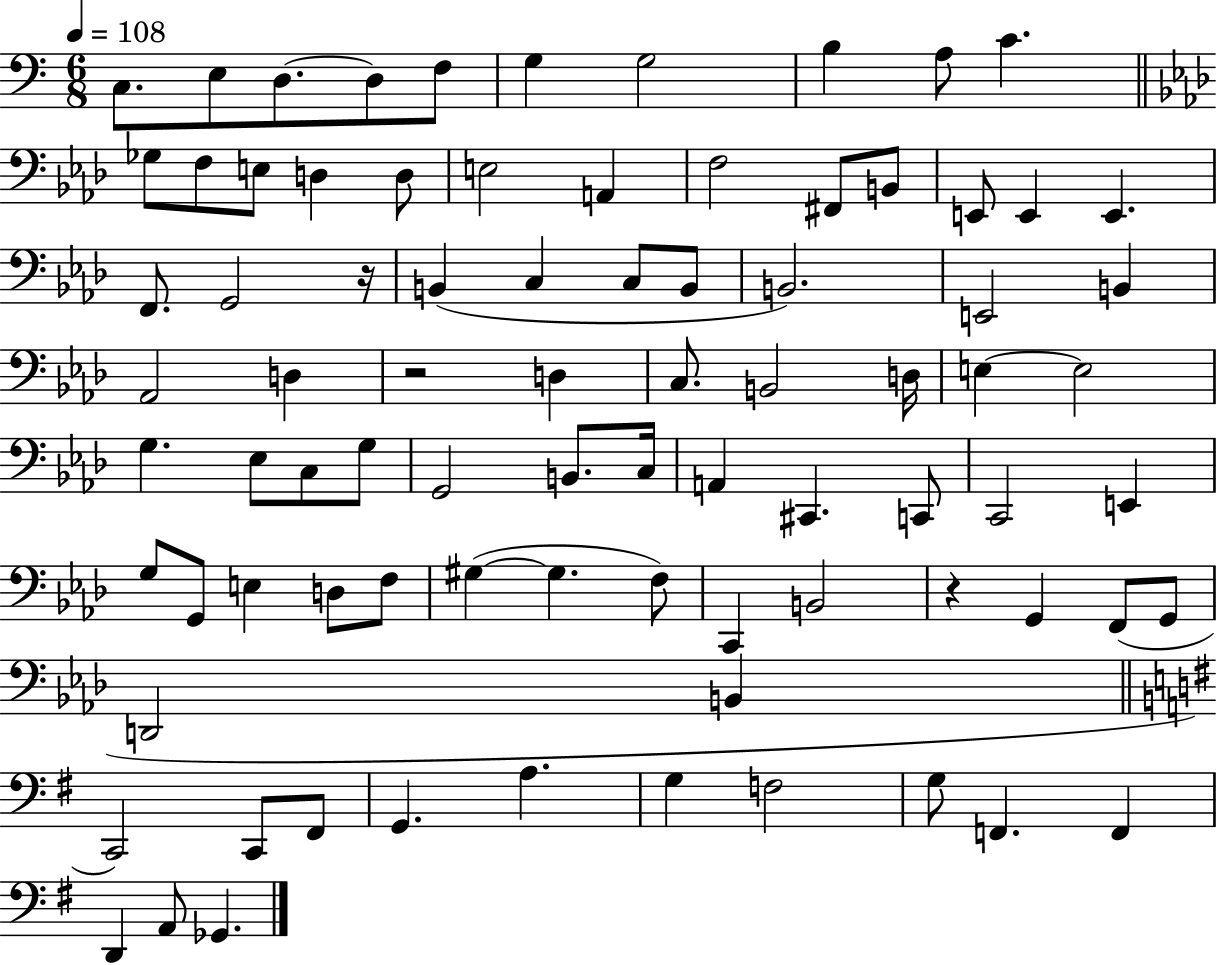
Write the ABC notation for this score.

X:1
T:
M:6/8
L:1/8
Q:1/4=108
K:C clef=bass
C,3/2 E, D,3/2- D, F, | G,2 G,4 | B,2 A, C3 ||
K:Fm clef=bass
_G, F, =E, =D,2 =D, | =E,4 =A,,2 | F,4 ^F,, =B,, | =E,, =E,,2 =E,,3 |
F,,3/2 G,,4 z/2 | (=B,,2 C,2 C, =B,, | =B,,6) | =E,,4 =B,,2 |
A,,4 =D,2 | z4 =D,2 | C,3/2 =B,,4 =D,/2 | =E,2- =E,4 |
G,3 E, C, G, | G,,4 =B,,3/2 C,/2 | =A,,2 ^C,,3 =C,, | C,,4 =E,,2 |
G, G,, =E,2 =D, F, | (^G,2- ^G,3 F,) | C,,2 =B,,4 | z2 G,,2 (F,, G,, |
=D,,4 =B,,2 ||
K:Em clef=bass
C,,4) C,, F,, | G,,3 A,3 | G,2 =F,4 | G, =F,,3 =F,,2 |
D,,2 A,, _G,,3 |]